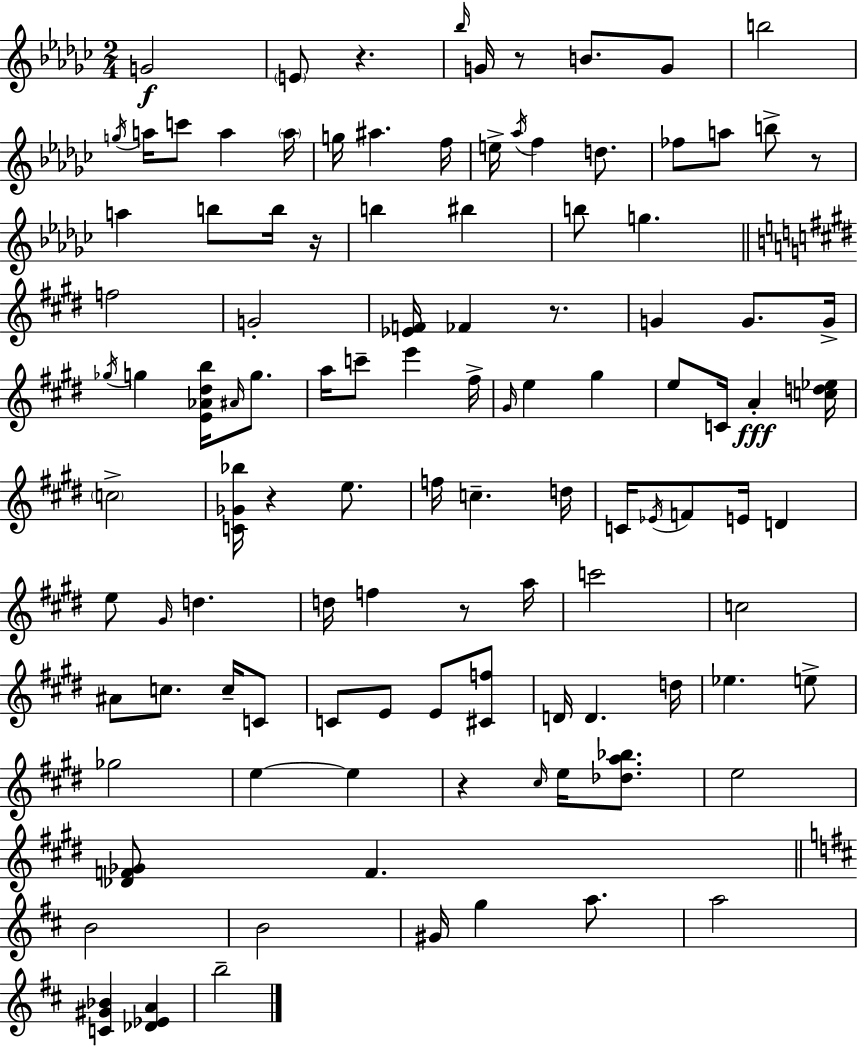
{
  \clef treble
  \numericTimeSignature
  \time 2/4
  \key ees \minor
  g'2\f | \parenthesize e'8 r4. | \grace { bes''16 } g'16 r8 b'8. g'8 | b''2 | \break \acciaccatura { g''16 } a''16 c'''8 a''4 \parenthesize a''16 | g''16 ais''4. f''16 | e''16-> \acciaccatura { aes''16 } f''4 d''8. | fes''8 a''8 b''8-> r8 | \break a''4 b''8 b''16 r16 | b''4 bis''4 | b''8 g''4. | \bar "||" \break \key e \major f''2 | g'2-. | <ees' f'>16 fes'4 r8. | g'4 g'8. g'16-> | \break \acciaccatura { ges''16 } g''4 <e' aes' dis'' b''>16 \grace { ais'16 } g''8. | a''16 c'''8-- e'''4 fis''16-> | \grace { gis'16 } e''4 gis''4 | e''8 c'16 a'4-.\fff <c'' d'' ees''>16 | \break \parenthesize c''2-> | <c' ges' bes''>16 r4 e''8. | f''16 c''4.-- d''16 | c'16 \acciaccatura { ees'16 } f'8 e'16 d'4 | \break e''8 \grace { gis'16 } d''4. | d''16 f''4 r8 a''16 | c'''2 | c''2 | \break ais'8 c''8. c''16-- c'8 | c'8 e'8 e'8 <cis' f''>8 | d'16 d'4. d''16 | ees''4. e''8-> | \break ges''2 | e''4~ e''4 | r4 \grace { cis''16 } e''16 <des'' a'' bes''>8. | e''2 | \break <des' f' ges'>8 f'4. | \bar "||" \break \key d \major b'2 | b'2 | gis'16 g''4 a''8. | a''2 | \break <c' gis' bes'>4 <des' ees' a'>4 | b''2-- | \bar "|."
}